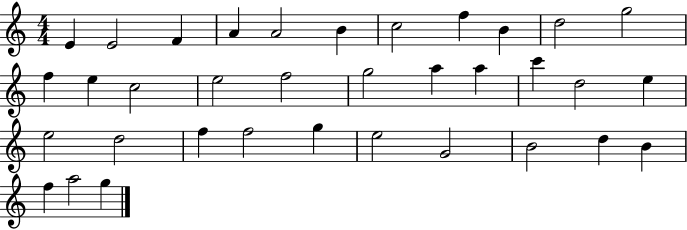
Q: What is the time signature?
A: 4/4